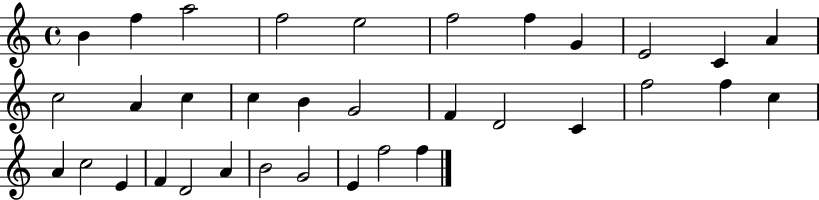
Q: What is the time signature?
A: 4/4